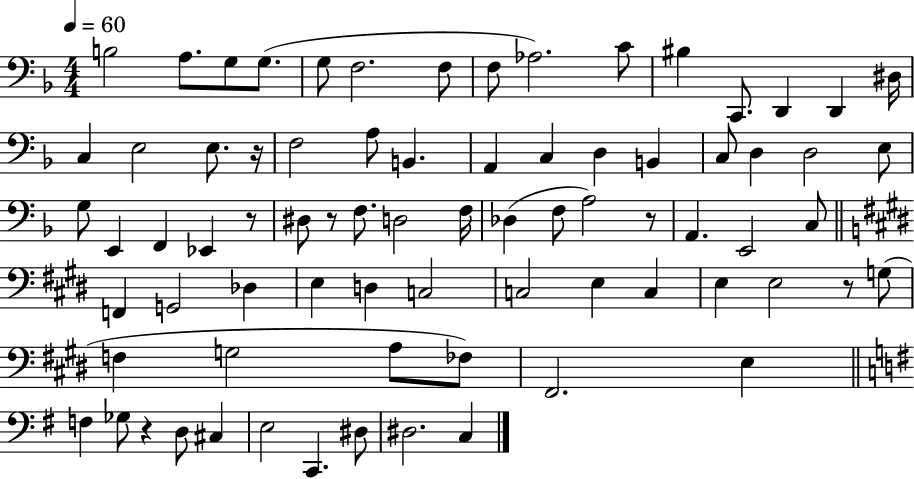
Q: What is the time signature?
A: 4/4